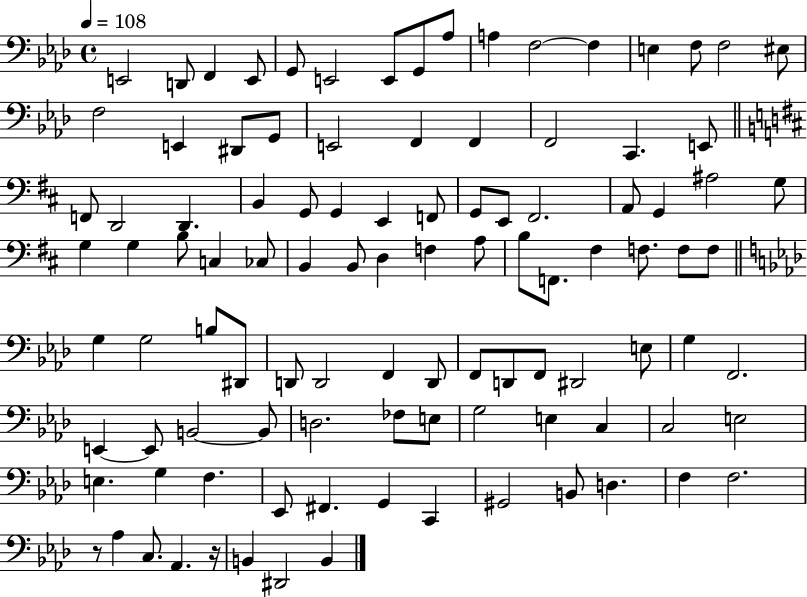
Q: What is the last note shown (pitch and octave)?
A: B2